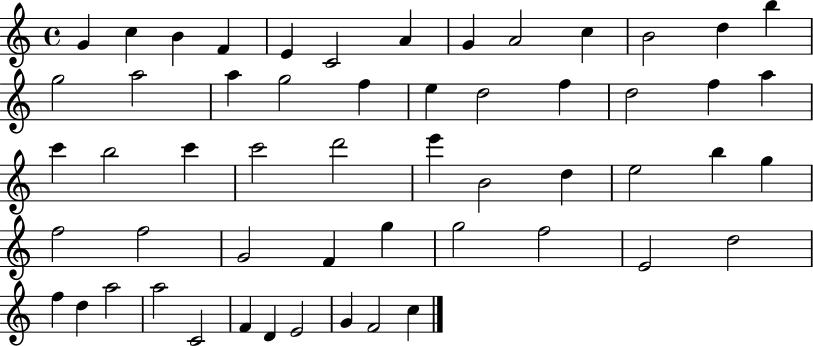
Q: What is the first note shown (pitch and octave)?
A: G4